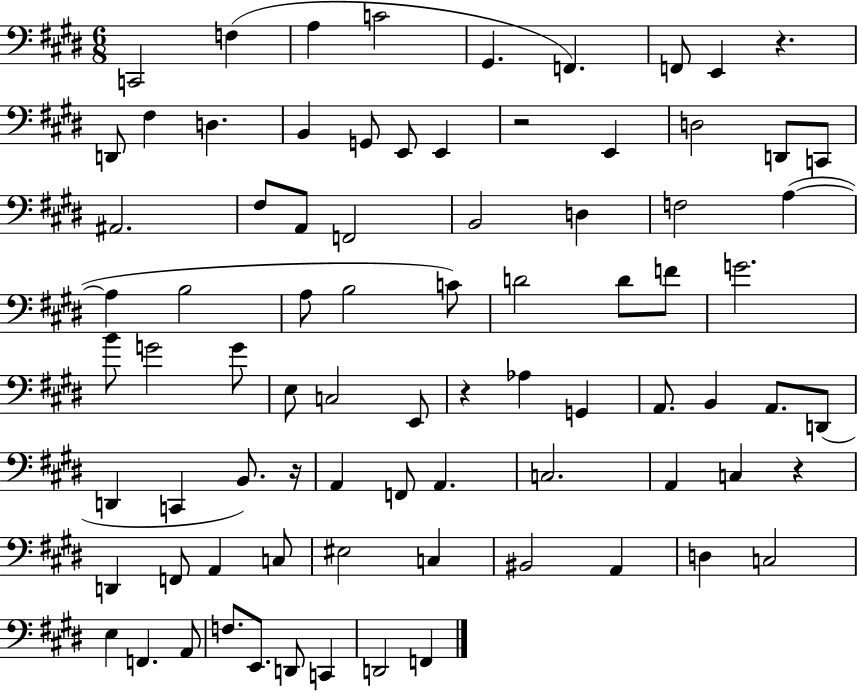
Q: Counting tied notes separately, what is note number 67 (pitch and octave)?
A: C3